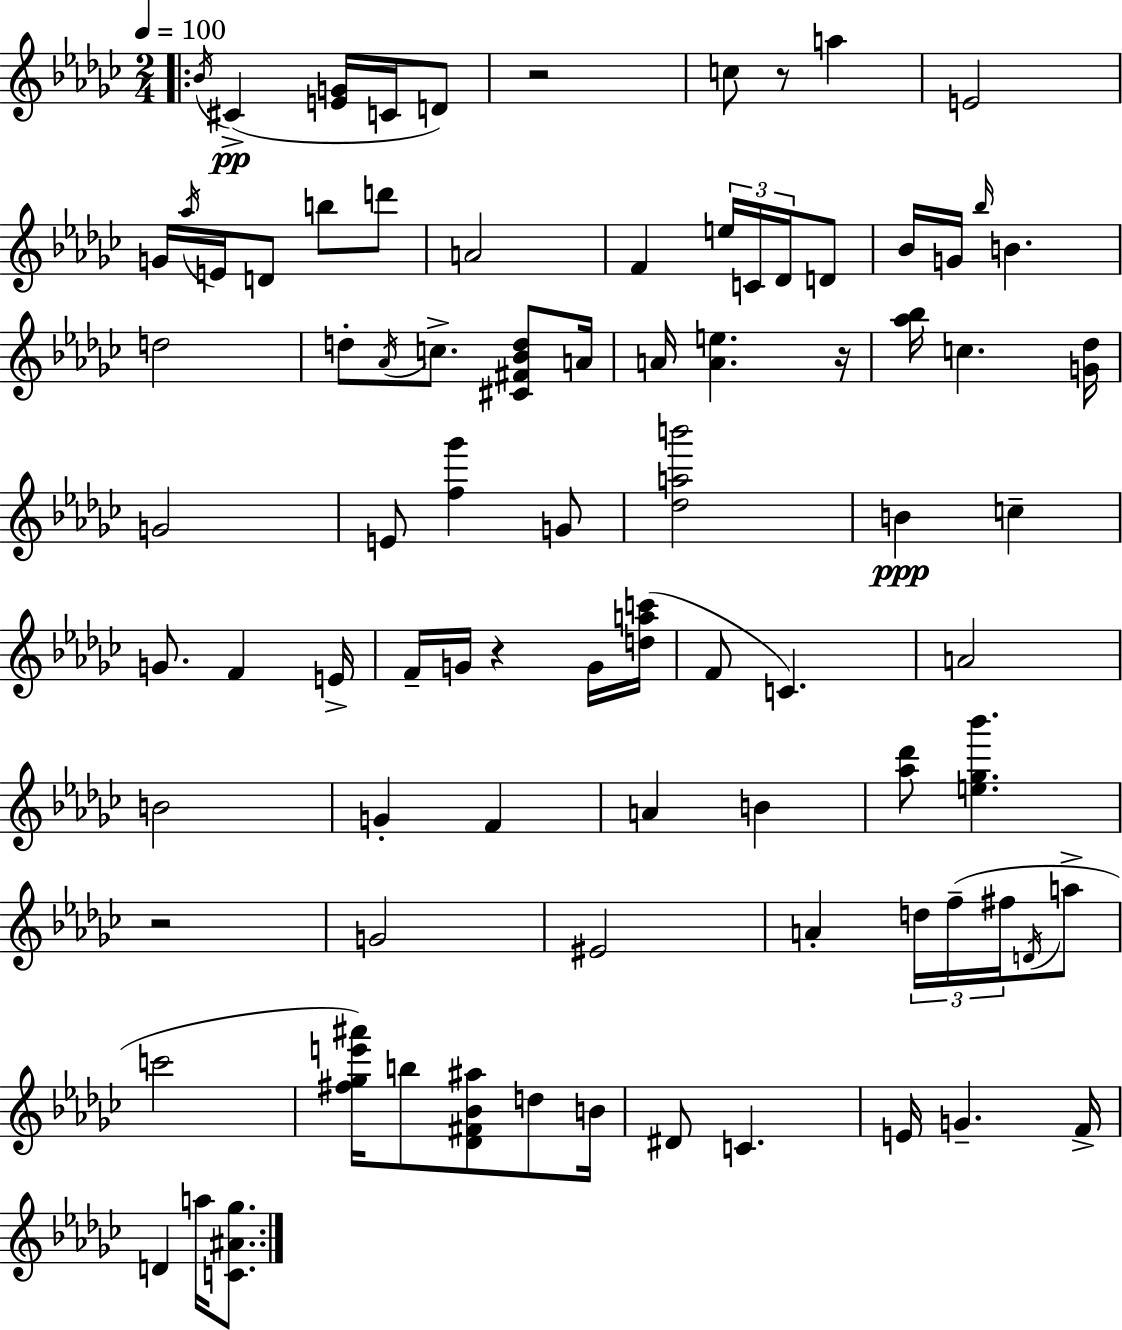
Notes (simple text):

{Bb4/s} C#4/q [E4,G4]/s C4/s D4/e R/h C5/e R/e A5/q E4/h G4/s {Ab5/s} E4/s D4/e B5/e D6/e A4/h F4/q 3(E5/s C4/s Db4/s) D4/e Bb4/s G4/s {Bb5/s} B4/q. D5/h D5/e {Ab4/s} C5/e. [C#4,F#4,Bb4,D5]/e A4/s A4/s [A4,E5]/q. R/s [Ab5,Bb5]/s C5/q. [G4,Db5]/s G4/h E4/e [F5,Gb6]/q G4/e [Db5,A5,B6]/h B4/q C5/q G4/e. F4/q E4/s F4/s G4/s R/q G4/s [D5,A5,C6]/s F4/e C4/q. A4/h B4/h G4/q F4/q A4/q B4/q [Ab5,Db6]/e [E5,Gb5,Bb6]/q. R/h G4/h E#4/h A4/q 3(D5/s F5/s F#5/s) {D4/s} A5/e C6/h [F#5,Gb5,E6,A#6]/s B5/e [Db4,F#4,Bb4,A#5]/e D5/e B4/s D#4/e C4/q. E4/s G4/q. F4/s D4/q A5/s [C4,A#4,Gb5]/e.